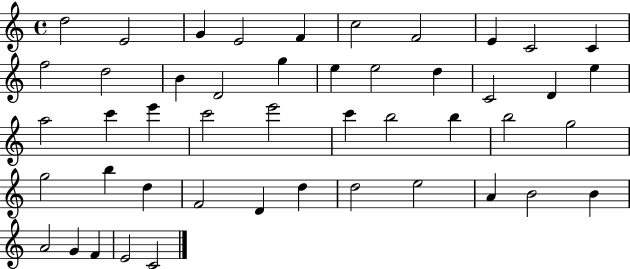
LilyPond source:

{
  \clef treble
  \time 4/4
  \defaultTimeSignature
  \key c \major
  d''2 e'2 | g'4 e'2 f'4 | c''2 f'2 | e'4 c'2 c'4 | \break f''2 d''2 | b'4 d'2 g''4 | e''4 e''2 d''4 | c'2 d'4 e''4 | \break a''2 c'''4 e'''4 | c'''2 e'''2 | c'''4 b''2 b''4 | b''2 g''2 | \break g''2 b''4 d''4 | f'2 d'4 d''4 | d''2 e''2 | a'4 b'2 b'4 | \break a'2 g'4 f'4 | e'2 c'2 | \bar "|."
}